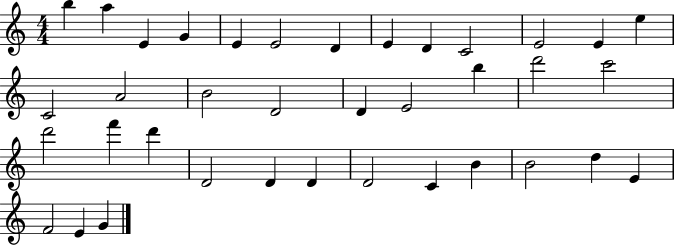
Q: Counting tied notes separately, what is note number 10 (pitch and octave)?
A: C4